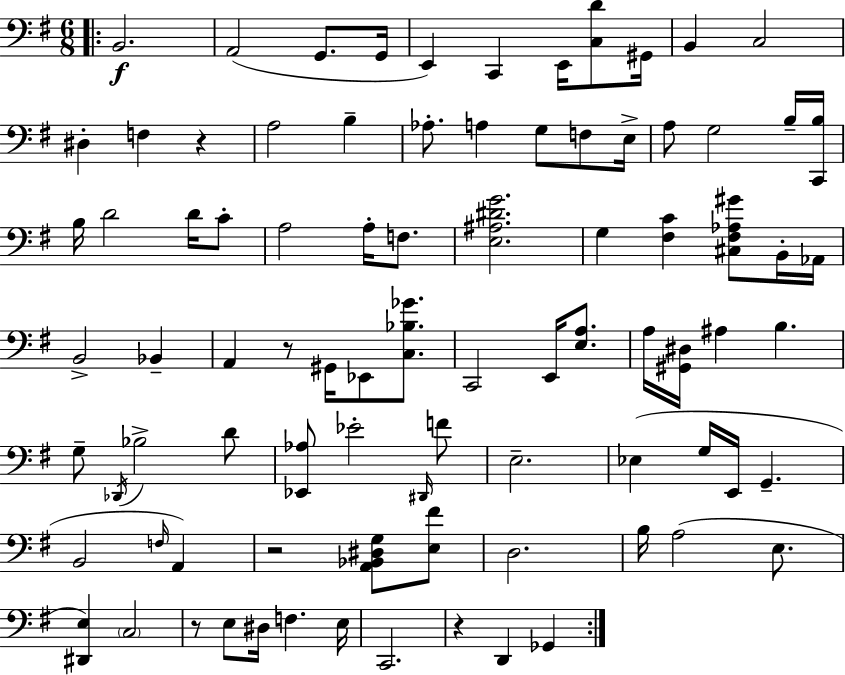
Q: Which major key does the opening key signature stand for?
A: G major